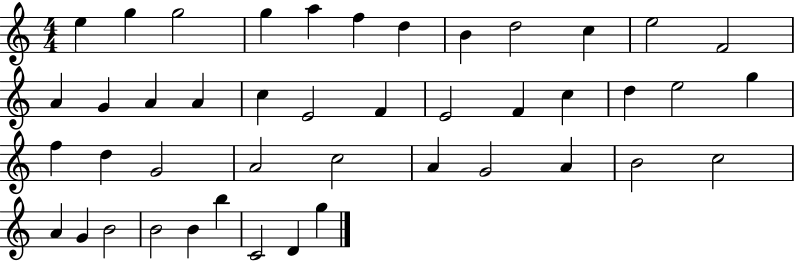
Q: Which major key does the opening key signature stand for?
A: C major